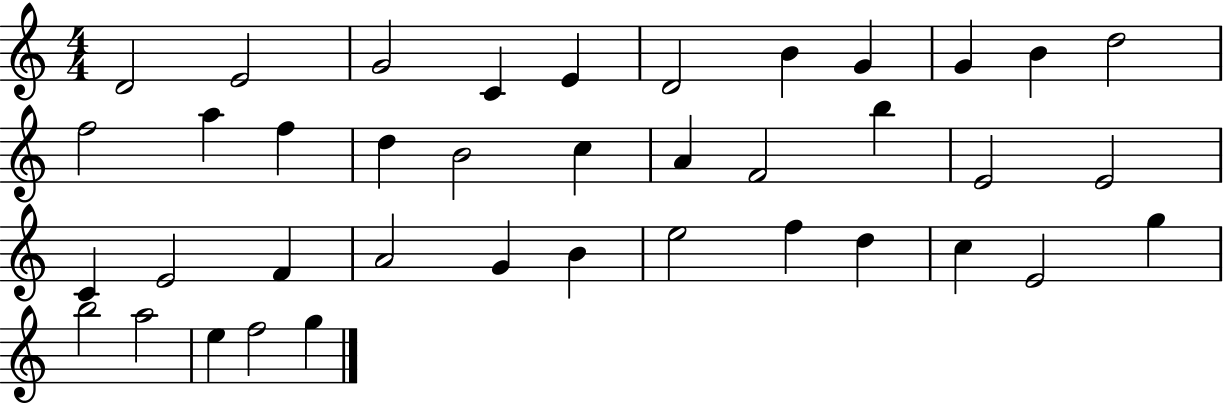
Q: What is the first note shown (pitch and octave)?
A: D4